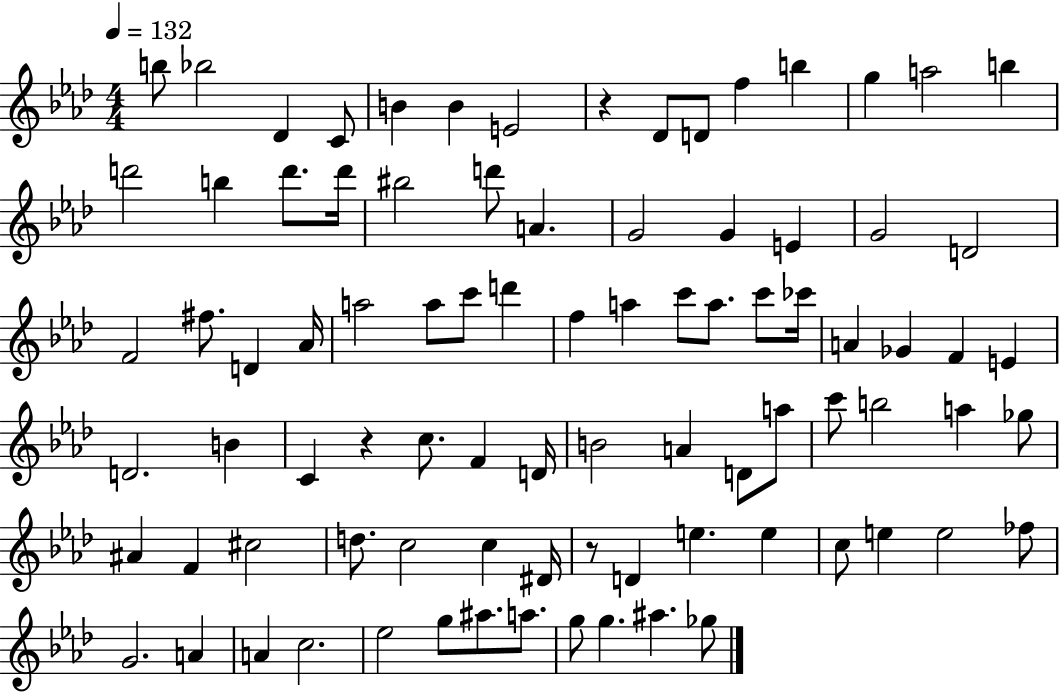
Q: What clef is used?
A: treble